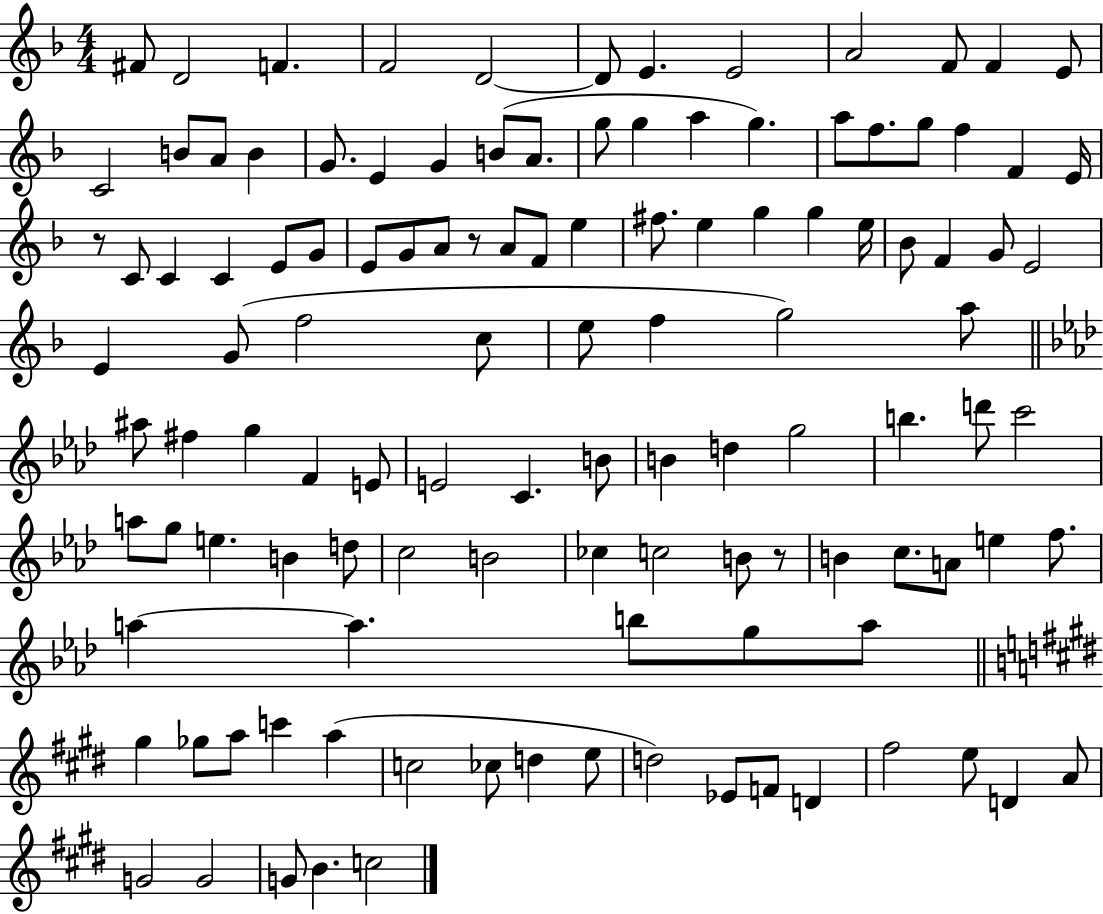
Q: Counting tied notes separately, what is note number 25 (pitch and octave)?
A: G5